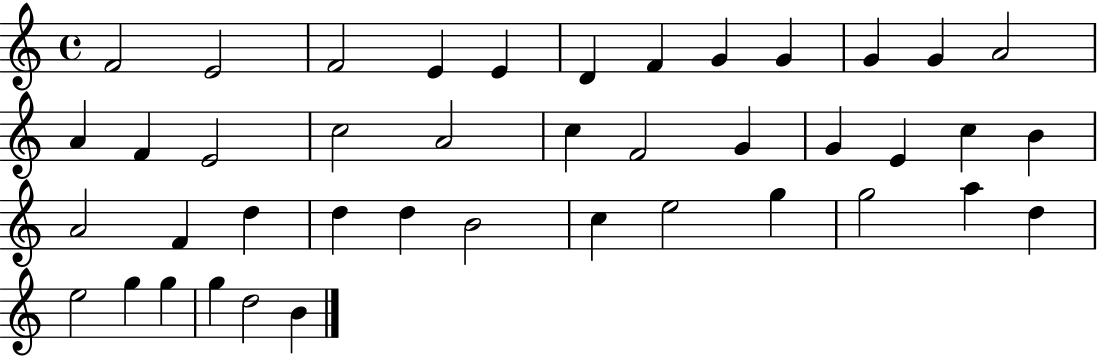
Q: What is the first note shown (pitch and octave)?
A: F4